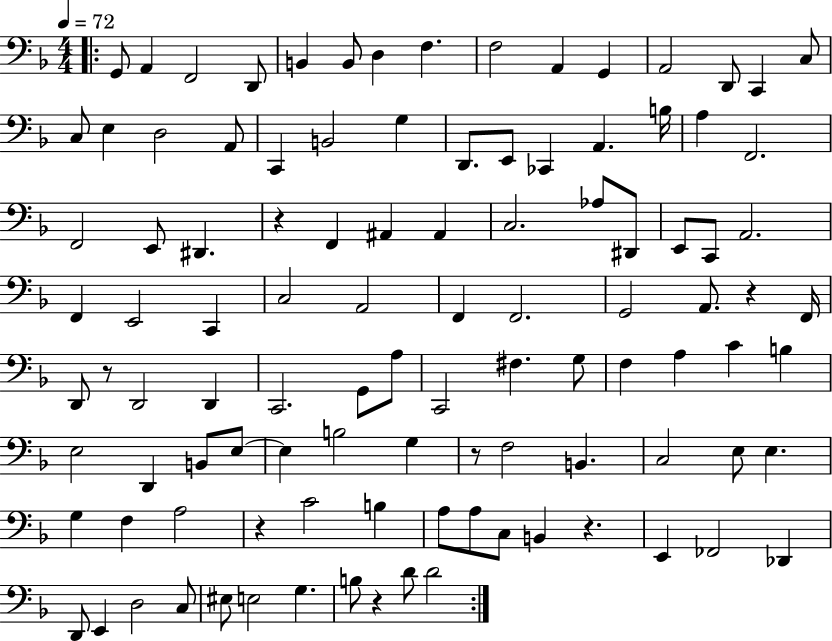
{
  \clef bass
  \numericTimeSignature
  \time 4/4
  \key f \major
  \tempo 4 = 72
  \repeat volta 2 { \bar ".|:" g,8 a,4 f,2 d,8 | b,4 b,8 d4 f4. | f2 a,4 g,4 | a,2 d,8 c,4 c8 | \break c8 e4 d2 a,8 | c,4 b,2 g4 | d,8. e,8 ces,4 a,4. b16 | a4 f,2. | \break f,2 e,8 dis,4. | r4 f,4 ais,4 ais,4 | c2. aes8 dis,8 | e,8 c,8 a,2. | \break f,4 e,2 c,4 | c2 a,2 | f,4 f,2. | g,2 a,8. r4 f,16 | \break d,8 r8 d,2 d,4 | c,2. g,8 a8 | c,2 fis4. g8 | f4 a4 c'4 b4 | \break e2 d,4 b,8 e8~ | e4 b2 g4 | r8 f2 b,4. | c2 e8 e4. | \break g4 f4 a2 | r4 c'2 b4 | a8 a8 c8 b,4 r4. | e,4 fes,2 des,4 | \break d,8 e,4 d2 c8 | eis8 e2 g4. | b8 r4 d'8 d'2 | }
}